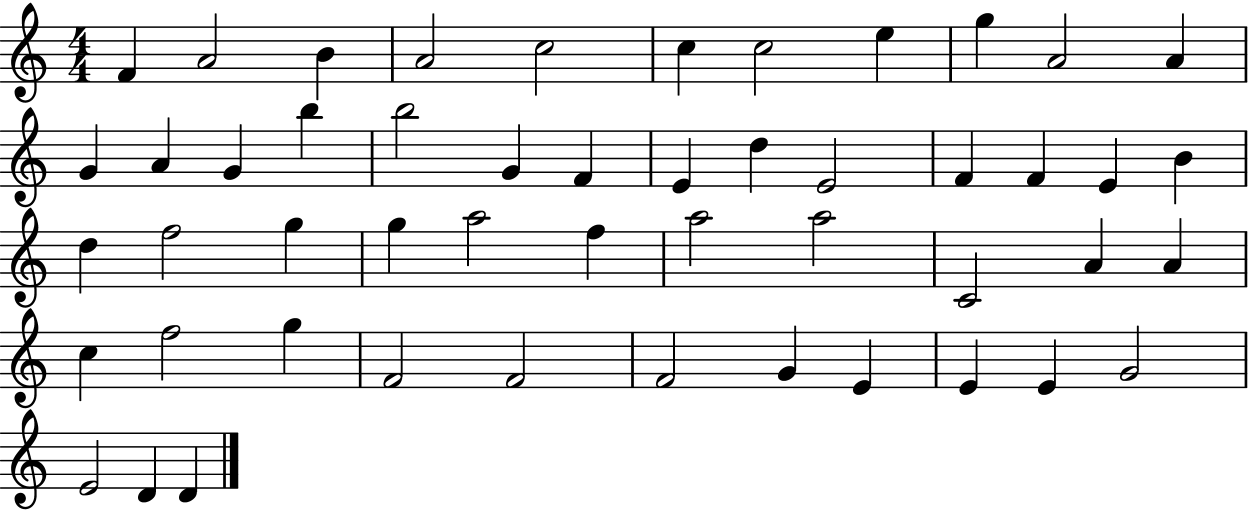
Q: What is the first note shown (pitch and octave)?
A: F4